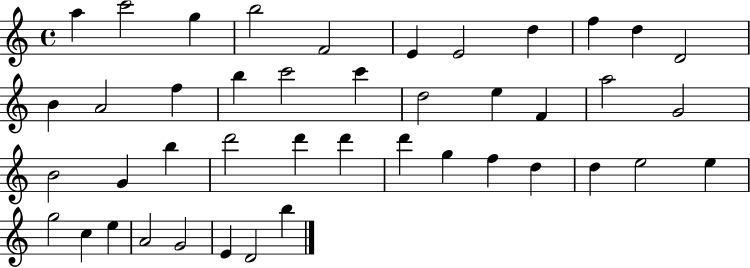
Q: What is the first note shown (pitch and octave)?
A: A5